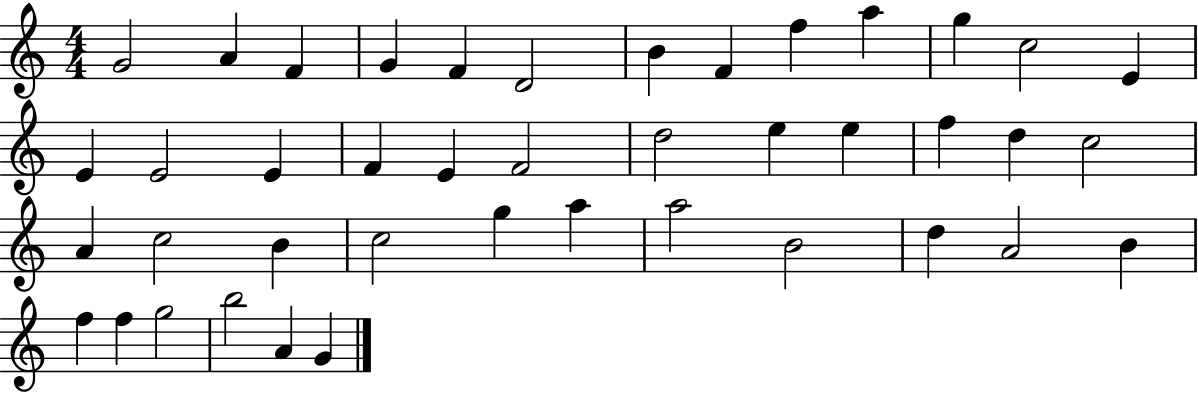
{
  \clef treble
  \numericTimeSignature
  \time 4/4
  \key c \major
  g'2 a'4 f'4 | g'4 f'4 d'2 | b'4 f'4 f''4 a''4 | g''4 c''2 e'4 | \break e'4 e'2 e'4 | f'4 e'4 f'2 | d''2 e''4 e''4 | f''4 d''4 c''2 | \break a'4 c''2 b'4 | c''2 g''4 a''4 | a''2 b'2 | d''4 a'2 b'4 | \break f''4 f''4 g''2 | b''2 a'4 g'4 | \bar "|."
}